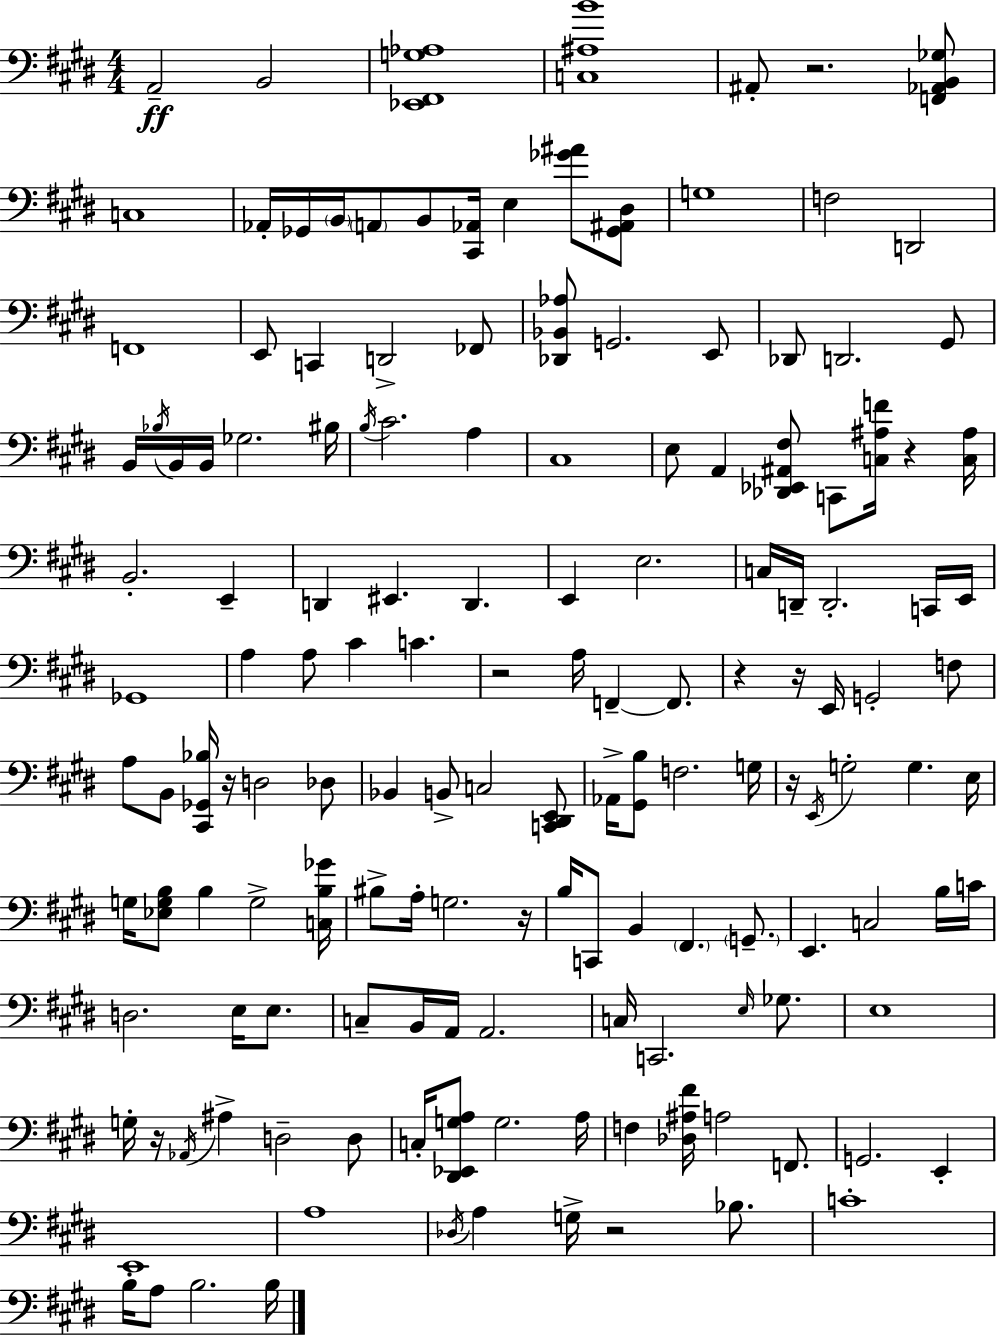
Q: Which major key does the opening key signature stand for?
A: E major